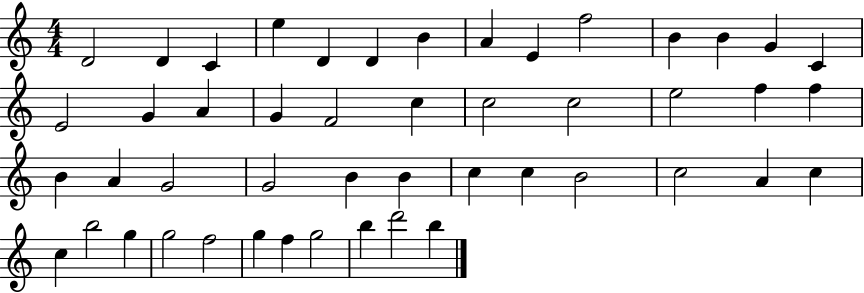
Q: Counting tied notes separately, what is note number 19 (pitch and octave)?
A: F4